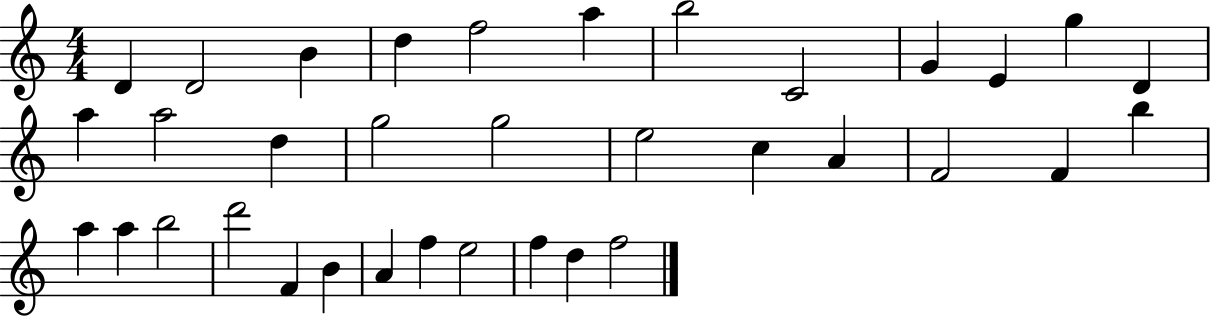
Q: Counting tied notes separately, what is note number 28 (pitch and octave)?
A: F4